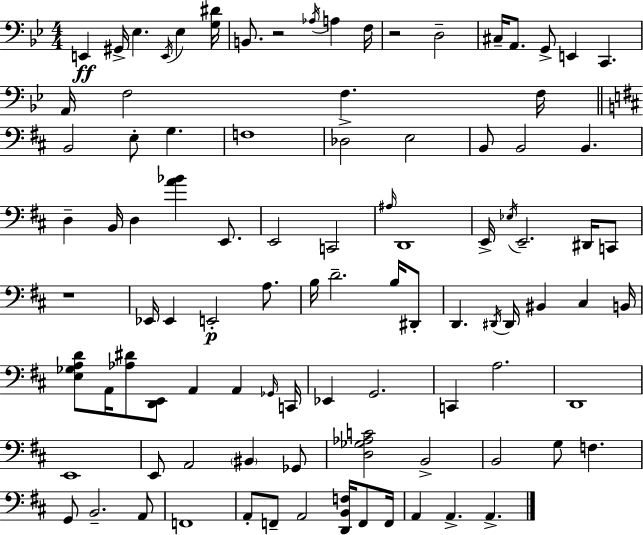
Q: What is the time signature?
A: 4/4